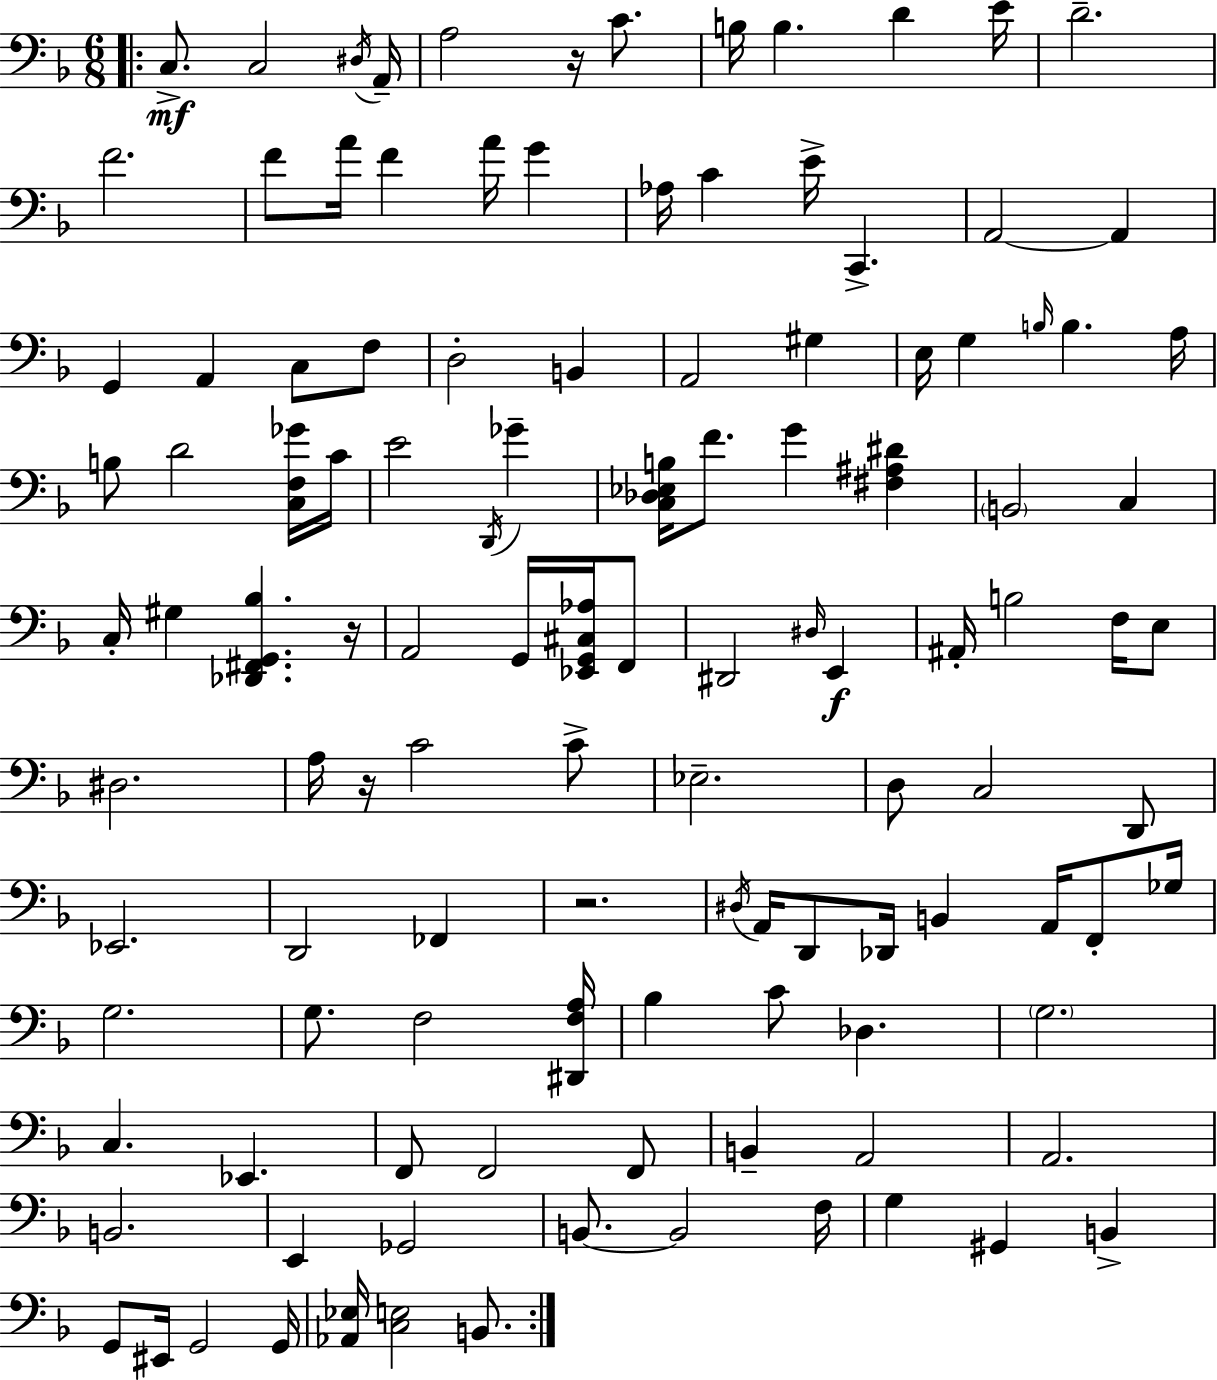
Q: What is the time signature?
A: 6/8